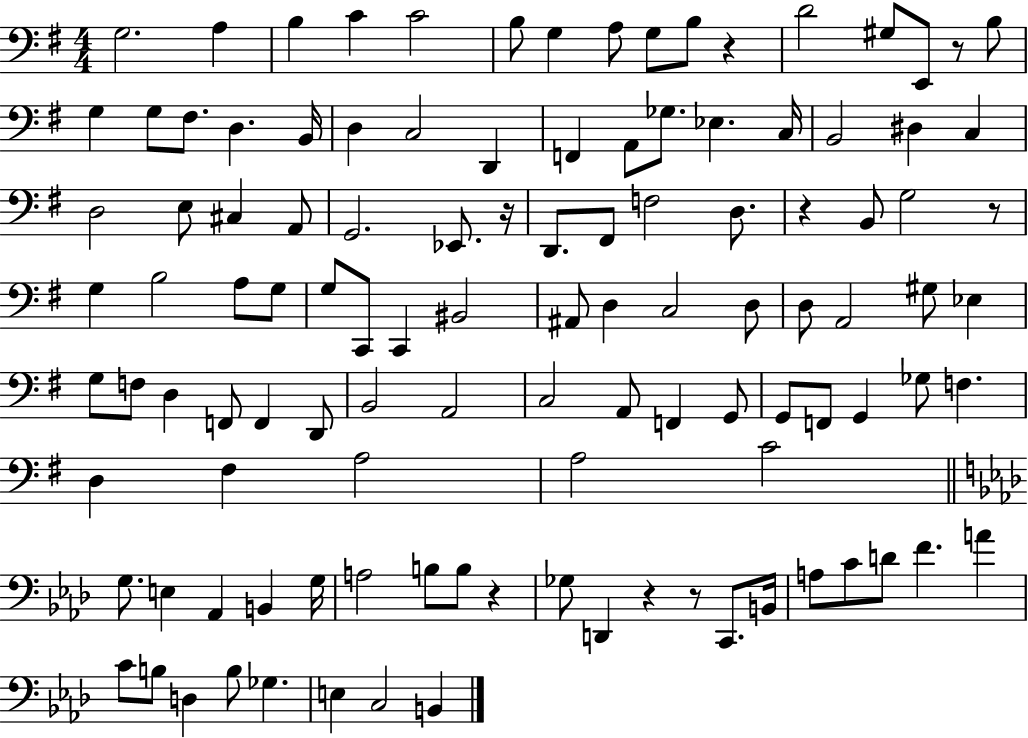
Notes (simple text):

G3/h. A3/q B3/q C4/q C4/h B3/e G3/q A3/e G3/e B3/e R/q D4/h G#3/e E2/e R/e B3/e G3/q G3/e F#3/e. D3/q. B2/s D3/q C3/h D2/q F2/q A2/e Gb3/e. Eb3/q. C3/s B2/h D#3/q C3/q D3/h E3/e C#3/q A2/e G2/h. Eb2/e. R/s D2/e. F#2/e F3/h D3/e. R/q B2/e G3/h R/e G3/q B3/h A3/e G3/e G3/e C2/e C2/q B#2/h A#2/e D3/q C3/h D3/e D3/e A2/h G#3/e Eb3/q G3/e F3/e D3/q F2/e F2/q D2/e B2/h A2/h C3/h A2/e F2/q G2/e G2/e F2/e G2/q Gb3/e F3/q. D3/q F#3/q A3/h A3/h C4/h G3/e. E3/q Ab2/q B2/q G3/s A3/h B3/e B3/e R/q Gb3/e D2/q R/q R/e C2/e. B2/s A3/e C4/e D4/e F4/q. A4/q C4/e B3/e D3/q B3/e Gb3/q. E3/q C3/h B2/q